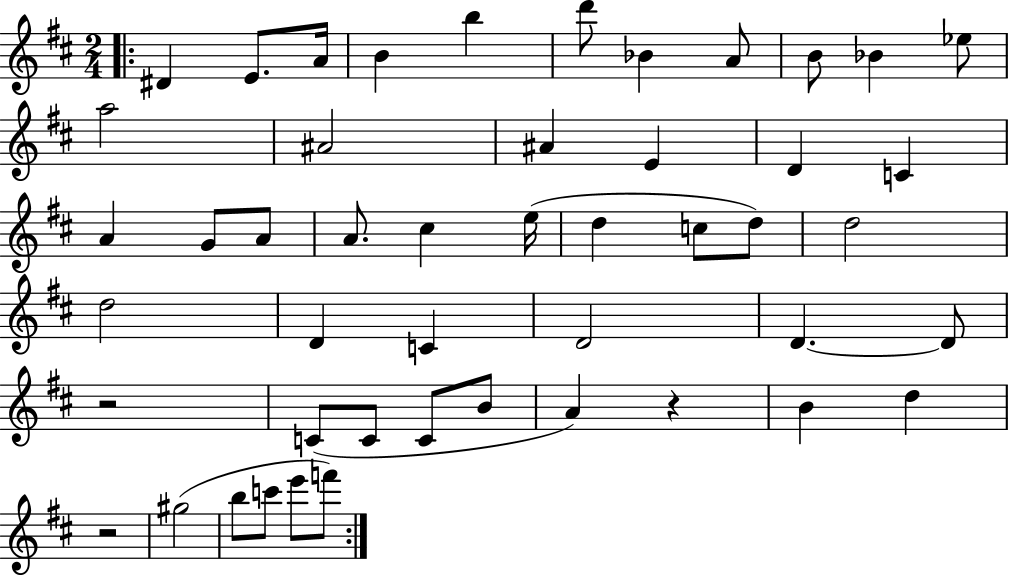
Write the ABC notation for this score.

X:1
T:
M:2/4
L:1/8
K:D
|: ^D2 E3/2 A/2 | B2 b2 | d' _B2 A | B _B2 _e |
a4 | ^A4 | ^A2 E2 | D2 =C2 |
A2 G A | A3/2 c2 (e/2 | d2 =c d) | d4 |
d4 | D2 =C2 | D4 | D3- D |
z4 | (=C =C =C B | A2) z2 | B2 d2 |
z4 | (^g4 | b =c' e' =f') :|